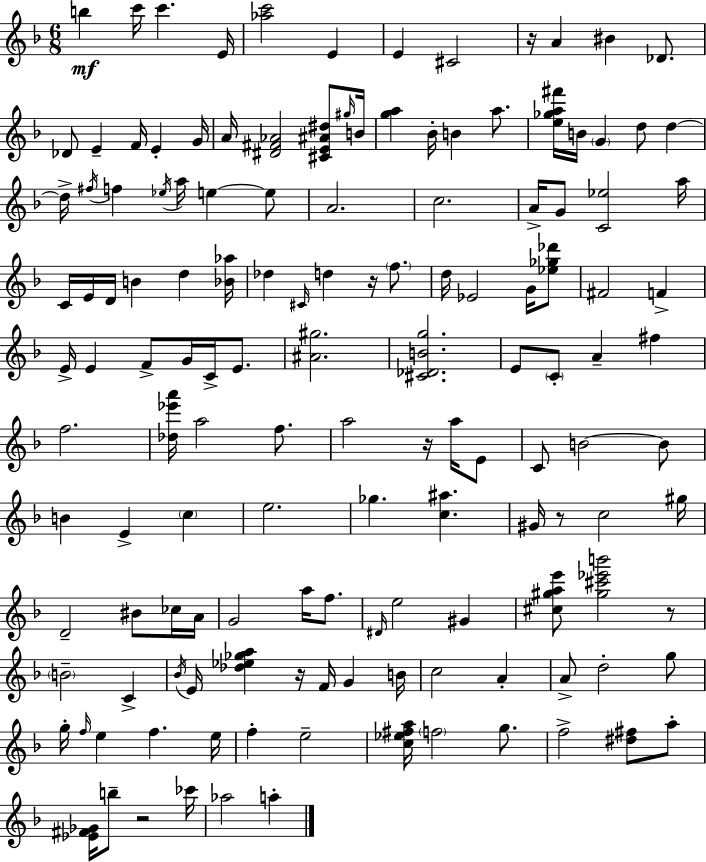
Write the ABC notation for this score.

X:1
T:
M:6/8
L:1/8
K:Dm
!mf!=b2 c'/2 c'3 E/2 | [_ac']4 E2 | E2 ^C4 | z/2 A2 ^B2 _D3/2 |
_D !tenuto!E2 F/2 .E2 G/2 | A/2 [^D^F_A]4 [^CE^A^d] {^g/2} =B/2 | [ga]2 .B/2 =B2 a3/2 | [e_ga^f']/2 =B/2 =G2 d d2- |
!accent!d/2 {/^f/2} =f2 {/_e/2} a/2 =e2- =e | A6 | c6 | !accent!A/2 G [C_e]4 a/2 |
C/2 E/2 D/2 =B2 d2 [_B_a]/2 | _d2 {^C/2} =d2 z/2 f3/2 | d/2 _E4 G/2 [_e_g_d'] | ^F4 !accent!=F2 |
!accent!E/2 E2 !accent!F G/2 !accent!C/2 E3/2 | [^A^g]6 | [^C_D=Bg]6 | E .C !tenuto!A2 ^f2 |
f6 | [_d_e'a']/2 a4 f3/2 | a4 z/2 a/2 E | C =B4- =B |
=B2 !accent!E2 c2 | e6 | _g3 [c^a]3 | ^G/2 z c4 ^g/2 |
!tenuto!D4 ^B _c/2 A/2 | G4 a/2 f3/2 | {^D/2} e4 ^G2 | [^c^gae'] [^g^c'_e'=b']4 z |
!tenuto!=B4 !accent!C2 | {/B/2} E/2 [_d_e_ga]2 z/2 F/2 =G2 =B/2 | c4 .A2 | !accent!A .d4 g |
.g/2 {f/2} e2 f3 e/2 | .f2 !tenuto!e4 | [c_e^fa]/2 =f4 g3/2 | !accent!f4 [^d^f] .a |
[_E^F_G]/2 !tenuto!=b z4 _c'/2 | _a4 .=a2 |]